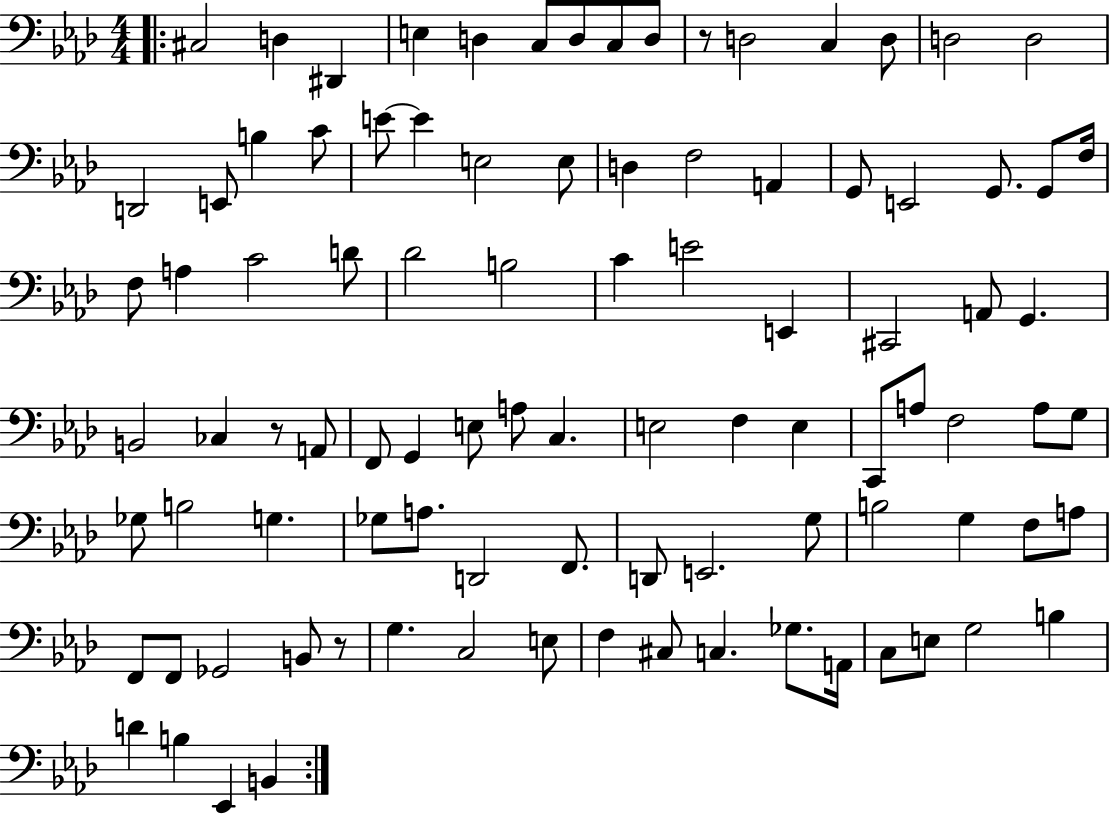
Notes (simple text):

C#3/h D3/q D#2/q E3/q D3/q C3/e D3/e C3/e D3/e R/e D3/h C3/q D3/e D3/h D3/h D2/h E2/e B3/q C4/e E4/e E4/q E3/h E3/e D3/q F3/h A2/q G2/e E2/h G2/e. G2/e F3/s F3/e A3/q C4/h D4/e Db4/h B3/h C4/q E4/h E2/q C#2/h A2/e G2/q. B2/h Cb3/q R/e A2/e F2/e G2/q E3/e A3/e C3/q. E3/h F3/q E3/q C2/e A3/e F3/h A3/e G3/e Gb3/e B3/h G3/q. Gb3/e A3/e. D2/h F2/e. D2/e E2/h. G3/e B3/h G3/q F3/e A3/e F2/e F2/e Gb2/h B2/e R/e G3/q. C3/h E3/e F3/q C#3/e C3/q. Gb3/e. A2/s C3/e E3/e G3/h B3/q D4/q B3/q Eb2/q B2/q